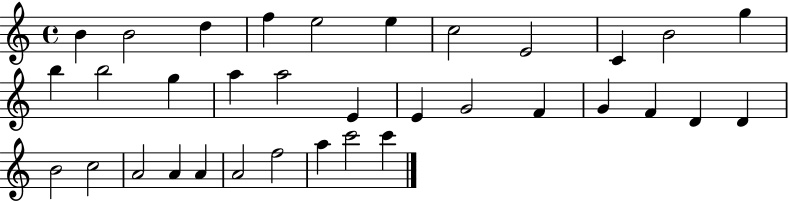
{
  \clef treble
  \time 4/4
  \defaultTimeSignature
  \key c \major
  b'4 b'2 d''4 | f''4 e''2 e''4 | c''2 e'2 | c'4 b'2 g''4 | \break b''4 b''2 g''4 | a''4 a''2 e'4 | e'4 g'2 f'4 | g'4 f'4 d'4 d'4 | \break b'2 c''2 | a'2 a'4 a'4 | a'2 f''2 | a''4 c'''2 c'''4 | \break \bar "|."
}